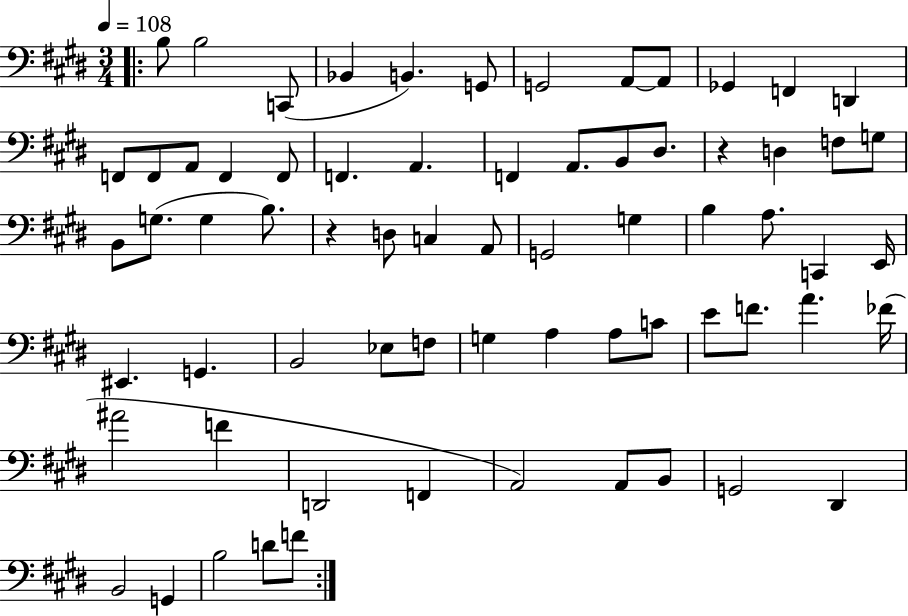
X:1
T:
M:3/4
L:1/8
Q:1/4=108
K:E clef=bass
|: B, B,4 (=C,, | _B,,2 =B,,3) =G,, | =G,,4 A,,- A,, | _G,,2 =F,,2 =D,,2 |
=F,, =F,, A,, =F,,2 =F,, | =F,,3 A,,3 | =F,,2 A,,3/2 B,, D,3/2 | z2 =D,2 =F, =G, |
B,, (=G,3/2 =G,2 B,3/2) | z2 =D, =C,2 A,, | =G,,4 =G,2 | B,2 A,3/2 =C,,2 E,,/2 |
^E,,3 =G,,3 | B,,4 _E, =F, | =G,2 A,2 A, =C | E =F3/2 A3 (_F/2 |
^A4 =F2 | =D,,4 =F,,2 | A,,4) A,, B,, | =G,,4 D,,2 |
B,,4 =G,,2 | B,4 =D =F :|